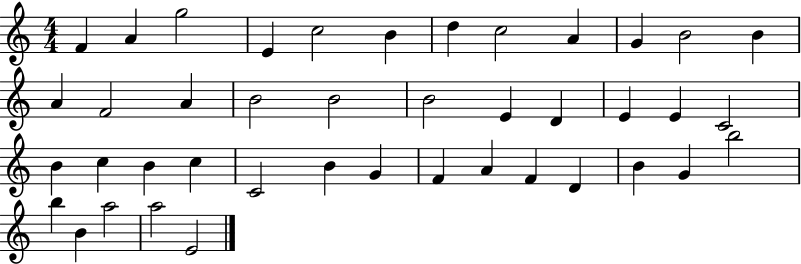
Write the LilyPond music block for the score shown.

{
  \clef treble
  \numericTimeSignature
  \time 4/4
  \key c \major
  f'4 a'4 g''2 | e'4 c''2 b'4 | d''4 c''2 a'4 | g'4 b'2 b'4 | \break a'4 f'2 a'4 | b'2 b'2 | b'2 e'4 d'4 | e'4 e'4 c'2 | \break b'4 c''4 b'4 c''4 | c'2 b'4 g'4 | f'4 a'4 f'4 d'4 | b'4 g'4 b''2 | \break b''4 b'4 a''2 | a''2 e'2 | \bar "|."
}